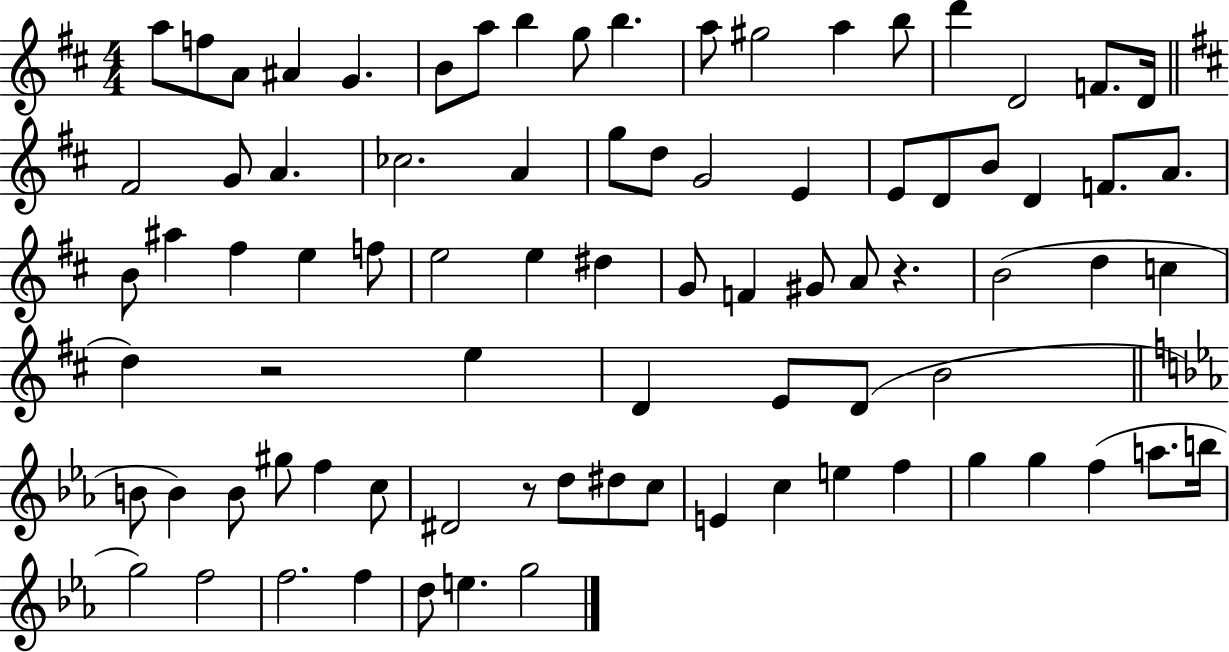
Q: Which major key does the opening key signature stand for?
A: D major